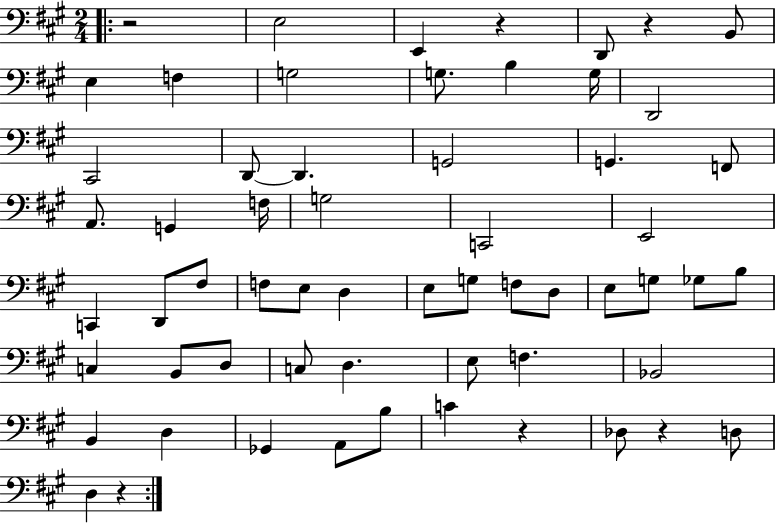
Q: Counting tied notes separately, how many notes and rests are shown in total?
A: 60